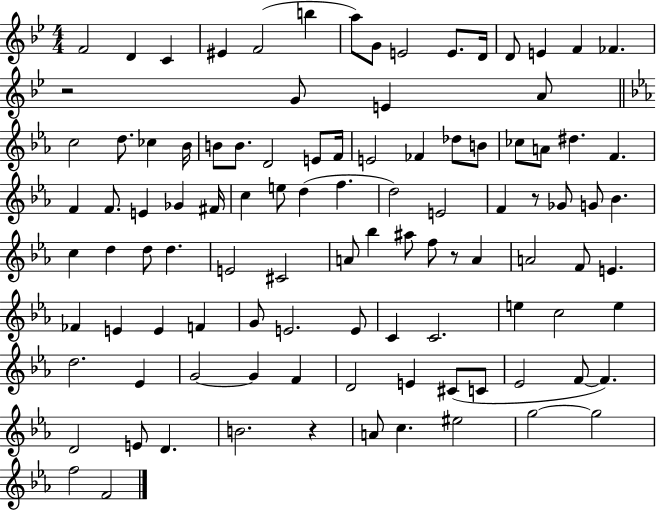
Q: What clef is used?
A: treble